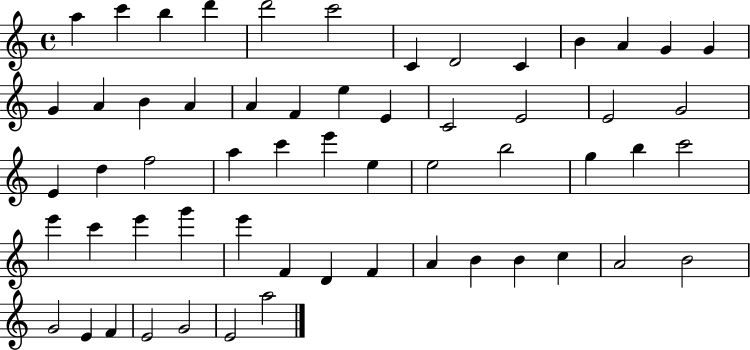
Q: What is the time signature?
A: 4/4